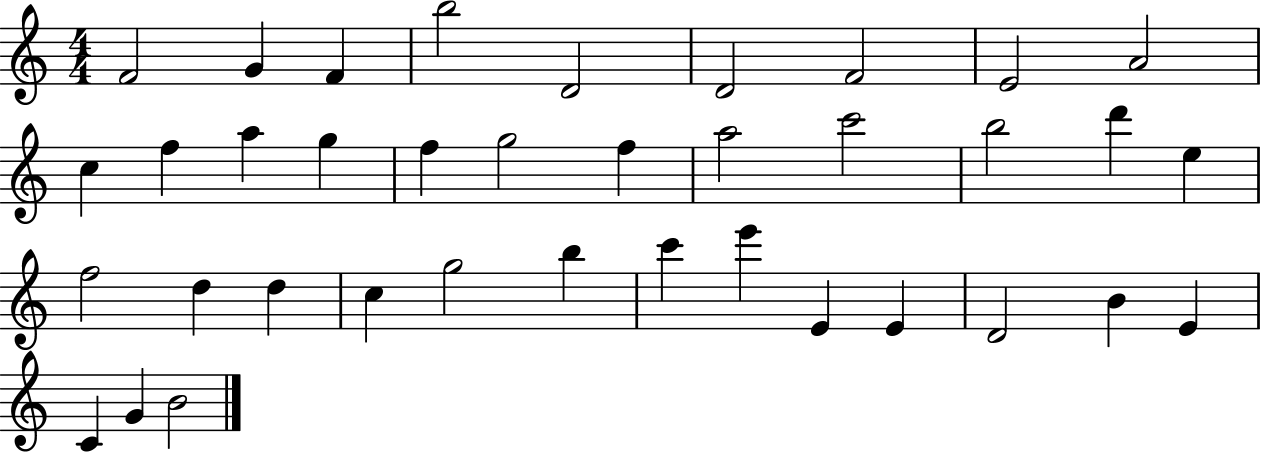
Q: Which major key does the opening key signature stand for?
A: C major